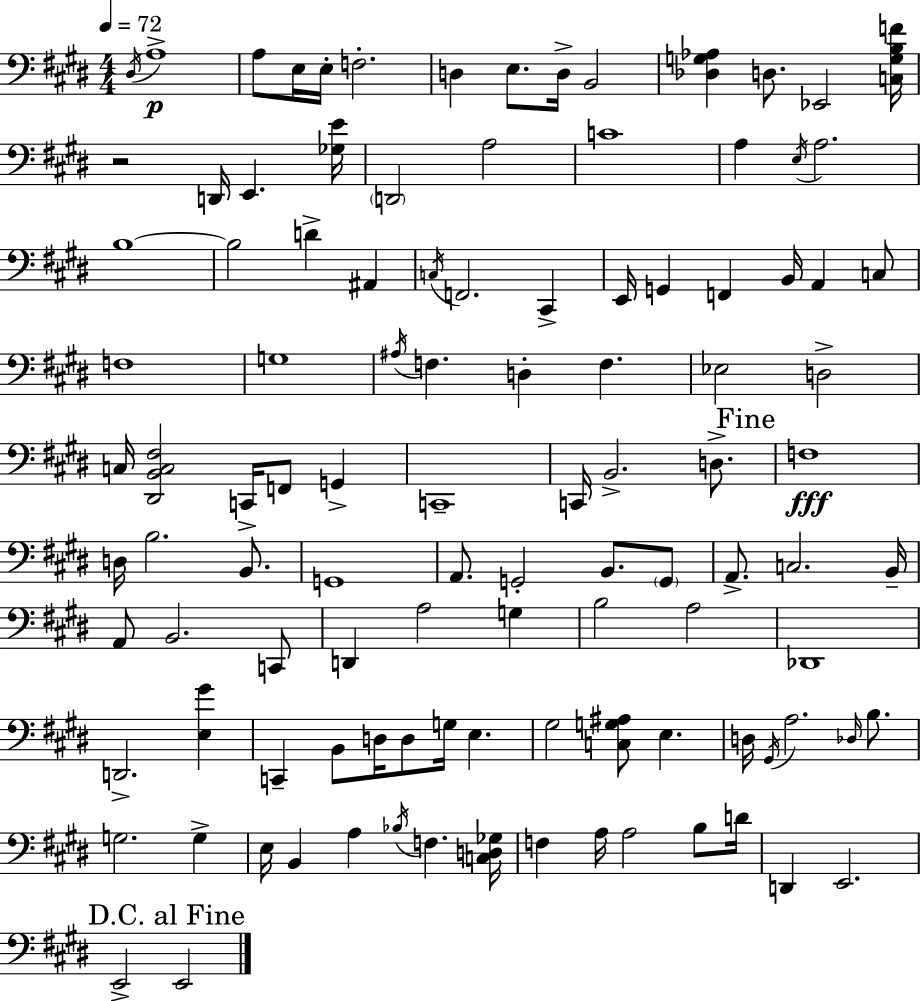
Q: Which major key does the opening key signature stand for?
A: E major